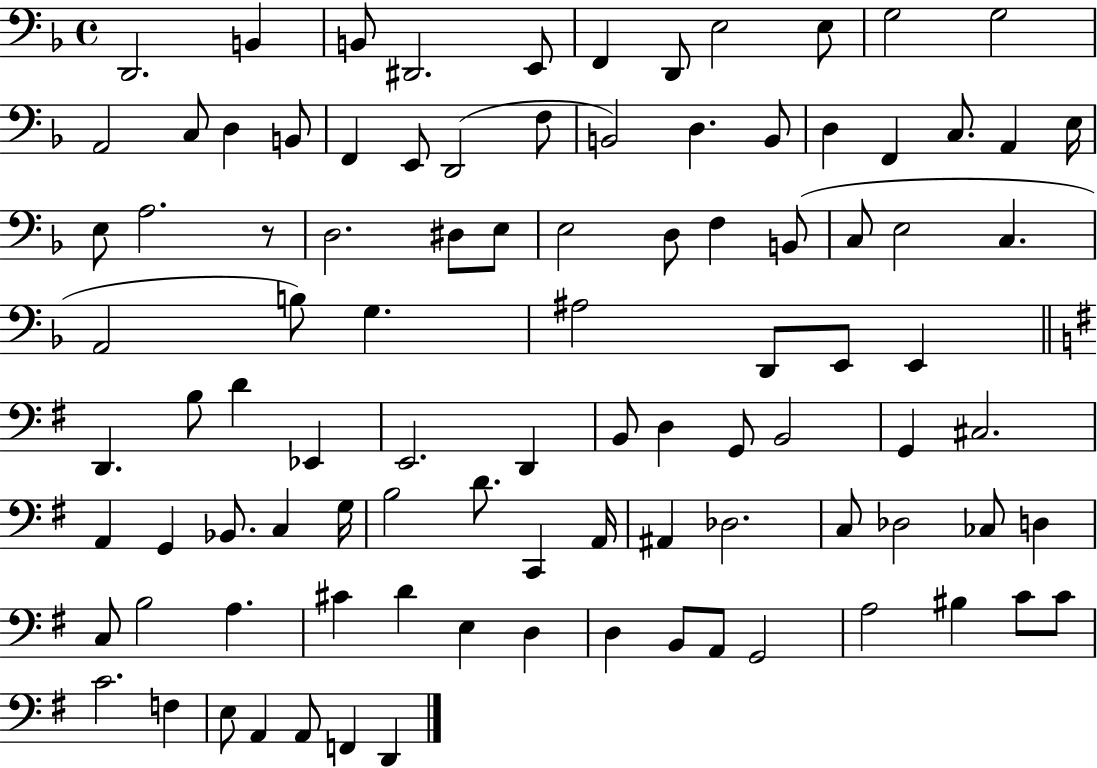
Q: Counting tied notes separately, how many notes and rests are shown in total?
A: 96